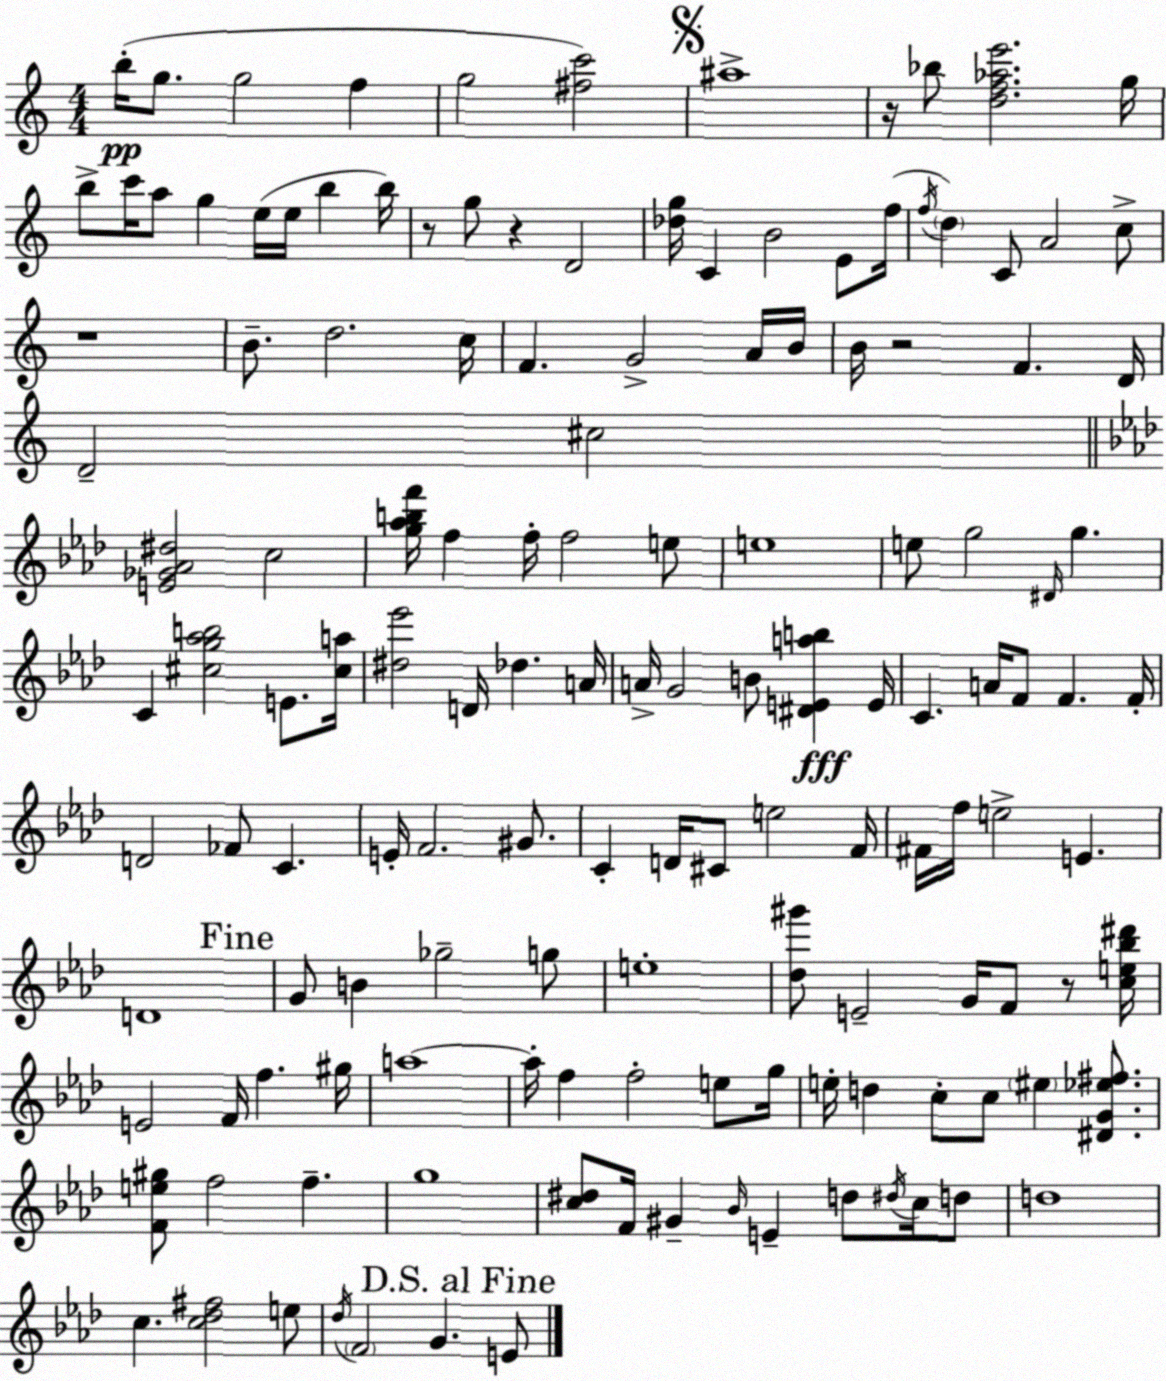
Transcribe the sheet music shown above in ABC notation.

X:1
T:
M:4/4
L:1/8
K:C
(!pp!.b/2 g3/2 g4 f2 | g4 [^fc']4) !segno!| !accent!^a8 | z/2 _b [df_ae']6 g/2 |
!accent!b c'/2 a g2 (e/2 e/2 b2 b/2) | z g z2 D4 | [_dg]/2 C2 B4 E (f/2 | {/f/2} d2) C A4 !accent!c |
z8 | !tenuto!B3/2 d6 c/2 | F3 !accent!G4 A/2 B/2 | B/2 z4 F3 D/2 |
!tenuto!D4 ^c4 ||
K:Fm
[=E_GA^d]4 c4 | [ga=bf']/2 f2 .f/2 f4 =e | =e8 | =e g4 {^D/2} g3 |
C2 [^cga=b]4 =E3/2 [^c=a]/2 | [^de']4 =D/2 _d3 =A/2 | !accent!=A/2 G4 =B !fff![^D=E=a=b]2 =E/2 | C3 =A/2 F F3 .F/2 |
=D4 _F C3 | .=E/2 F6 ^G3/2 | .C2 =D/2 ^C =e4 F/2 | ^F/2 =f/2 !accent!=e4 =E3 |
=D8 "^Fine"| G =B2 !tenuto!_g4 =g | .=e8 | [d^g'] !tenuto!=E4 =G/2 F z [c=eb^d']/2 |
=E4 F/2 f3 ^g/2 | =a8- | .=a/2 f2 .f4 =e g/2 | .=e/2 =d2 .c c ^e2 [^DG_e^f]3/2 |
[F=e^g] f4 !tenuto!f3 | g8 | [c^d] F/2 !tenuto!^G2 {B/2} !tenuto!=E2 =d {/^d/2} c/2 =d | =d8 |
c3 [cd^f]4 =e | {/d/2} F4 G3 =E "^D.S. al Fine"|]